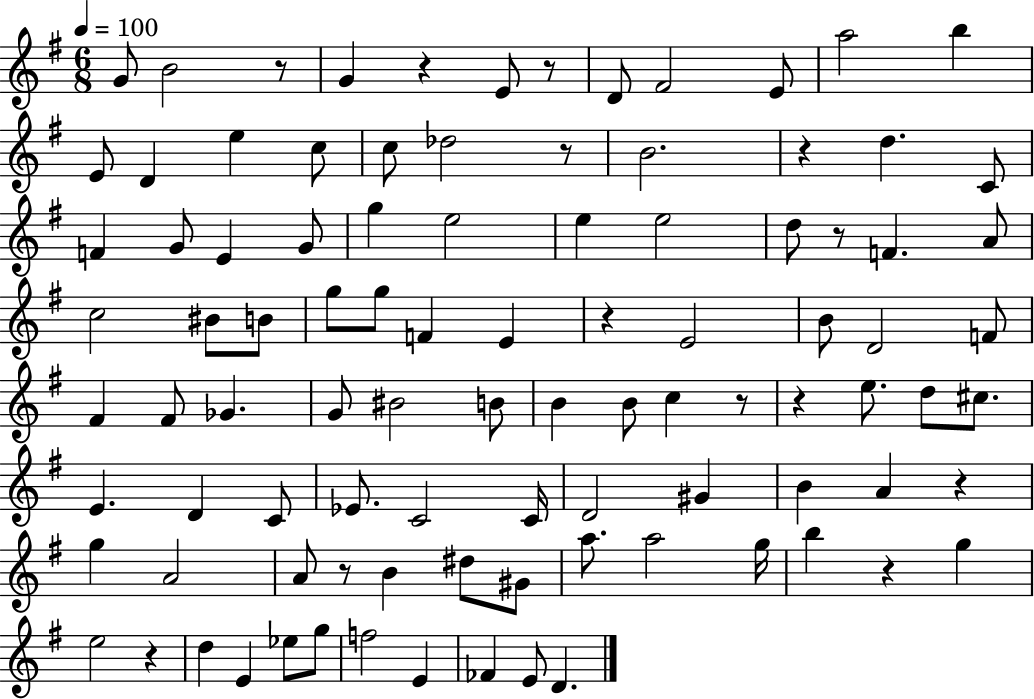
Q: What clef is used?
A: treble